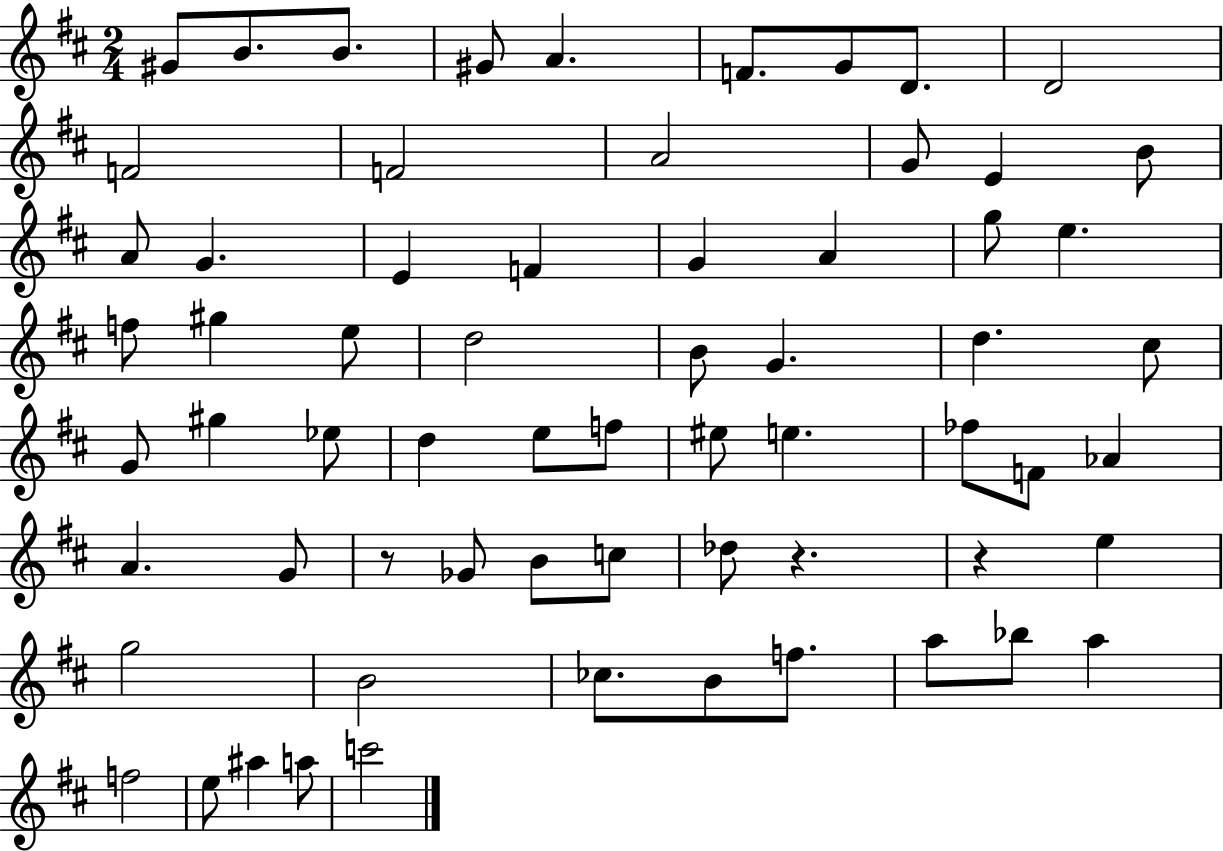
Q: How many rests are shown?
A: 3